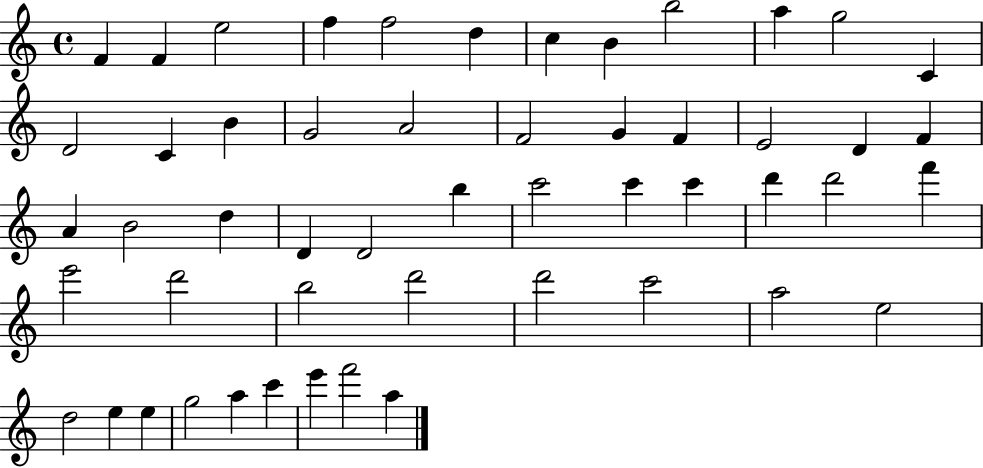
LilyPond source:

{
  \clef treble
  \time 4/4
  \defaultTimeSignature
  \key c \major
  f'4 f'4 e''2 | f''4 f''2 d''4 | c''4 b'4 b''2 | a''4 g''2 c'4 | \break d'2 c'4 b'4 | g'2 a'2 | f'2 g'4 f'4 | e'2 d'4 f'4 | \break a'4 b'2 d''4 | d'4 d'2 b''4 | c'''2 c'''4 c'''4 | d'''4 d'''2 f'''4 | \break e'''2 d'''2 | b''2 d'''2 | d'''2 c'''2 | a''2 e''2 | \break d''2 e''4 e''4 | g''2 a''4 c'''4 | e'''4 f'''2 a''4 | \bar "|."
}